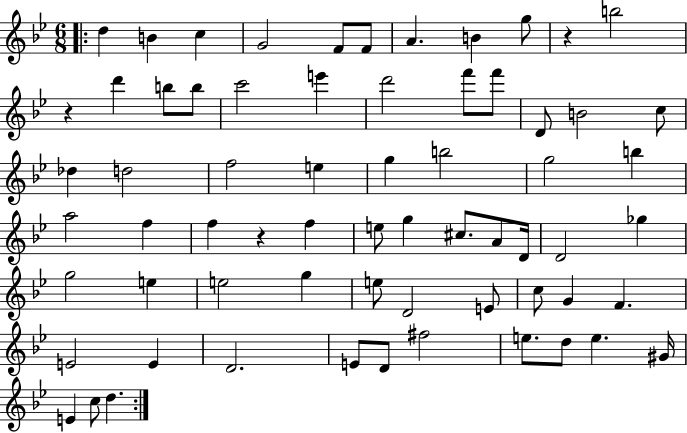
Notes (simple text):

D5/q B4/q C5/q G4/h F4/e F4/e A4/q. B4/q G5/e R/q B5/h R/q D6/q B5/e B5/e C6/h E6/q D6/h F6/e F6/e D4/e B4/h C5/e Db5/q D5/h F5/h E5/q G5/q B5/h G5/h B5/q A5/h F5/q F5/q R/q F5/q E5/e G5/q C#5/e. A4/e D4/s D4/h Gb5/q G5/h E5/q E5/h G5/q E5/e D4/h E4/e C5/e G4/q F4/q. E4/h E4/q D4/h. E4/e D4/e F#5/h E5/e. D5/e E5/q. G#4/s E4/q C5/e D5/q.